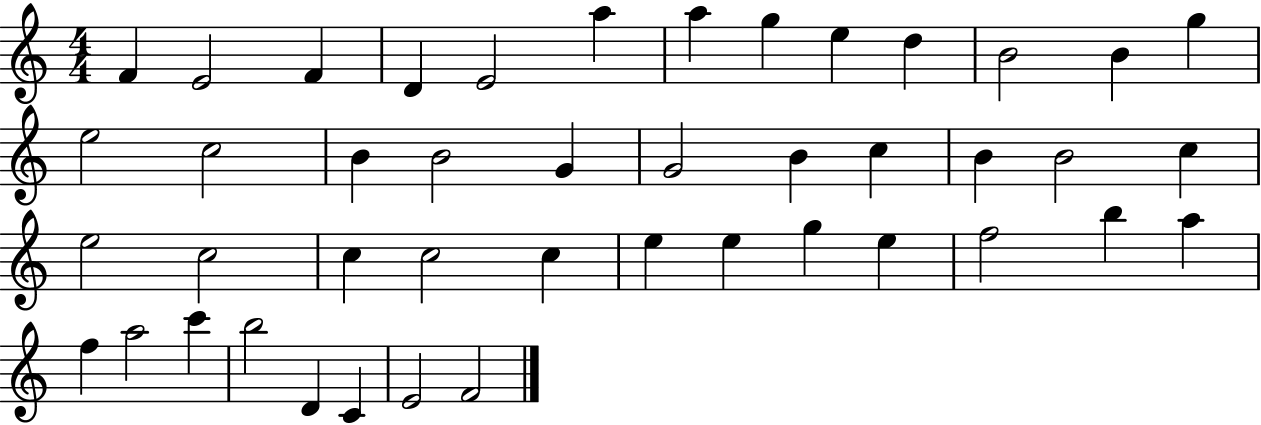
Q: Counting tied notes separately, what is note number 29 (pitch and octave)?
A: C5